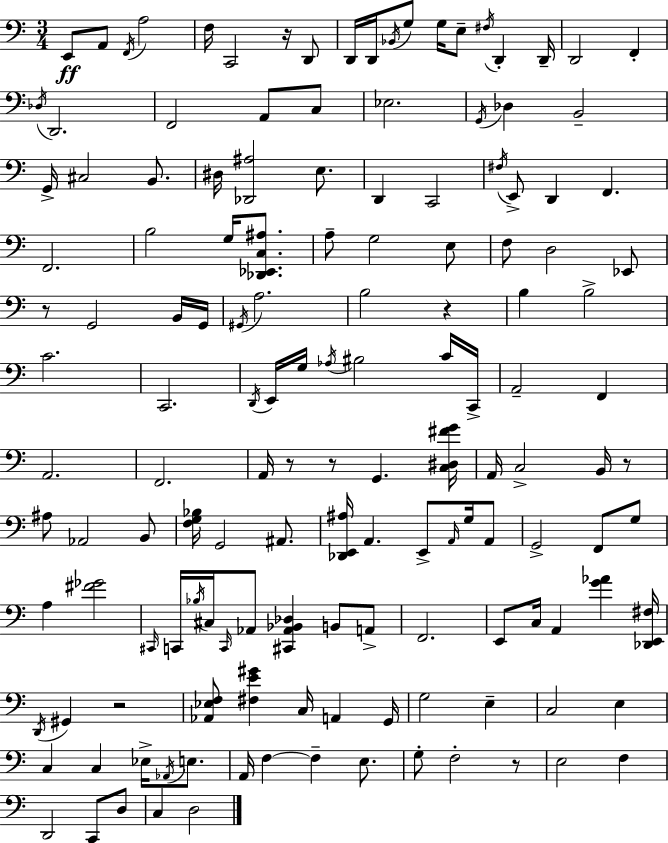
E2/e A2/e {F2/s} A3/h F3/s C2/h R/s D2/e D2/s D2/s {Bb2/s} G3/e G3/s E3/e {F#3/s} D2/q D2/s D2/h F2/q {Db3/s} D2/h. F2/h A2/e C3/e Eb3/h. {G2/s} Db3/q B2/h G2/s C#3/h B2/e. D#3/s [Db2,A#3]/h E3/e. D2/q C2/h {F#3/s} E2/e D2/q F2/q. F2/h. B3/h G3/s [Db2,Eb2,C3,A#3]/e. A3/e G3/h E3/e F3/e D3/h Eb2/e R/e G2/h B2/s G2/s {G#2/s} A3/h. B3/h R/q B3/q B3/h C4/h. C2/h. {D2/s} E2/s G3/s {Ab3/s} B#3/h C4/s C2/s A2/h F2/q A2/h. F2/h. A2/s R/e R/e G2/q. [C3,D#3,F#4,G4]/s A2/s C3/h B2/s R/e A#3/e Ab2/h B2/e [F3,G3,Bb3]/s G2/h A#2/e. [Db2,E2,A#3]/s A2/q. E2/e {A2/s} G3/s A2/e G2/h F2/e G3/e A3/q [F#4,Gb4]/h {C#2/s} C2/s {Bb3/s} C#3/s {C2/s} Ab2/e [C#2,Ab2,Bb2,Db3]/q B2/e A2/e F2/h. E2/e C3/s A2/q [G4,Ab4]/q [Db2,E2,F#3]/s {D2/s} G#2/q R/h [Ab2,Eb3,F3]/e [F#3,E4,G#4]/q C3/s A2/q G2/s G3/h E3/q C3/h E3/q C3/q C3/q Eb3/s {Ab2/s} E3/e. A2/s F3/q F3/q E3/e. G3/e F3/h R/e E3/h F3/q D2/h C2/e D3/e C3/q D3/h